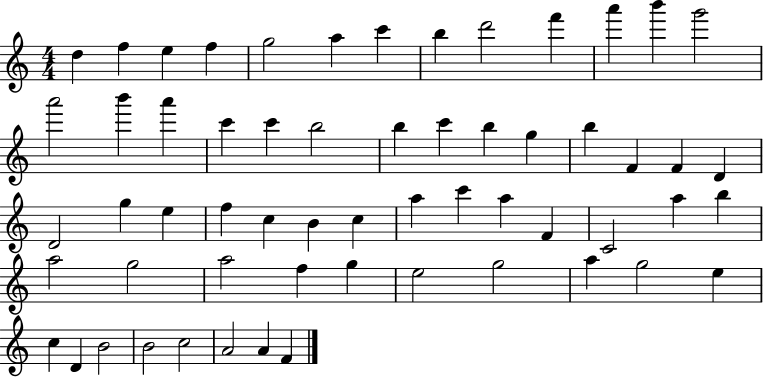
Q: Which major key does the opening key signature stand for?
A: C major